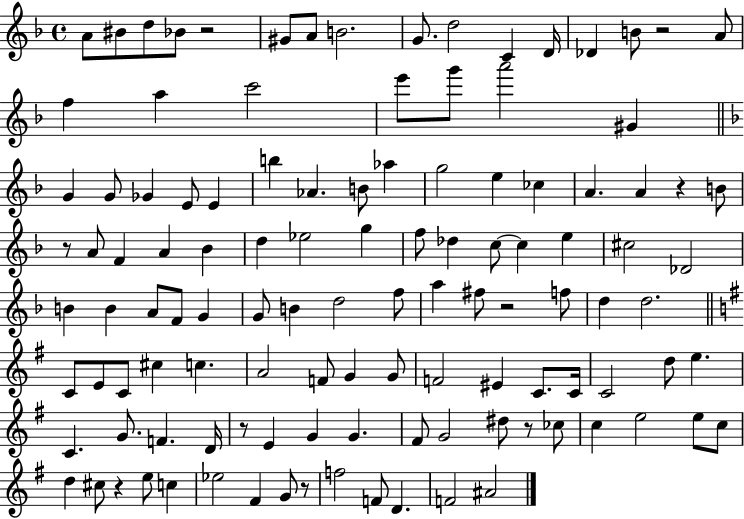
{
  \clef treble
  \time 4/4
  \defaultTimeSignature
  \key f \major
  a'8 bis'8 d''8 bes'8 r2 | gis'8 a'8 b'2. | g'8. d''2 c'4 d'16 | des'4 b'8 r2 a'8 | \break f''4 a''4 c'''2 | e'''8 g'''8 a'''2 gis'4 | \bar "||" \break \key f \major g'4 g'8 ges'4 e'8 e'4 | b''4 aes'4. b'8 aes''4 | g''2 e''4 ces''4 | a'4. a'4 r4 b'8 | \break r8 a'8 f'4 a'4 bes'4 | d''4 ees''2 g''4 | f''8 des''4 c''8~ c''4 e''4 | cis''2 des'2 | \break b'4 b'4 a'8 f'8 g'4 | g'8 b'4 d''2 f''8 | a''4 fis''8 r2 f''8 | d''4 d''2. | \break \bar "||" \break \key e \minor c'8 e'8 c'8 cis''4 c''4. | a'2 f'8 g'4 g'8 | f'2 eis'4 c'8. c'16 | c'2 d''8 e''4. | \break c'4. g'8. f'4. d'16 | r8 e'4 g'4 g'4. | fis'8 g'2 dis''8 r8 ces''8 | c''4 e''2 e''8 c''8 | \break d''4 cis''8 r4 e''8 c''4 | ees''2 fis'4 g'8 r8 | f''2 f'8 d'4. | f'2 ais'2 | \break \bar "|."
}